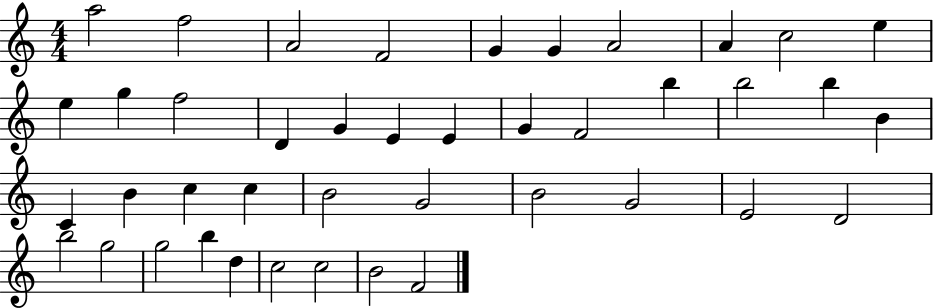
A5/h F5/h A4/h F4/h G4/q G4/q A4/h A4/q C5/h E5/q E5/q G5/q F5/h D4/q G4/q E4/q E4/q G4/q F4/h B5/q B5/h B5/q B4/q C4/q B4/q C5/q C5/q B4/h G4/h B4/h G4/h E4/h D4/h B5/h G5/h G5/h B5/q D5/q C5/h C5/h B4/h F4/h